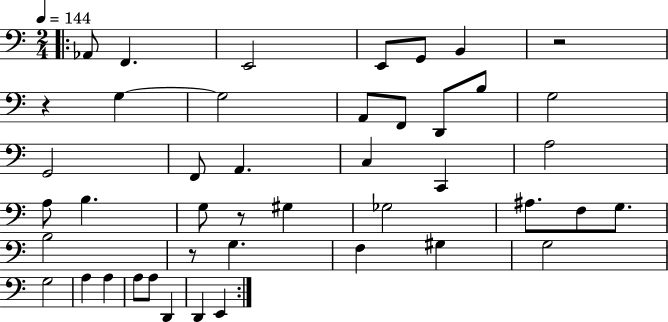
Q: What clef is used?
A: bass